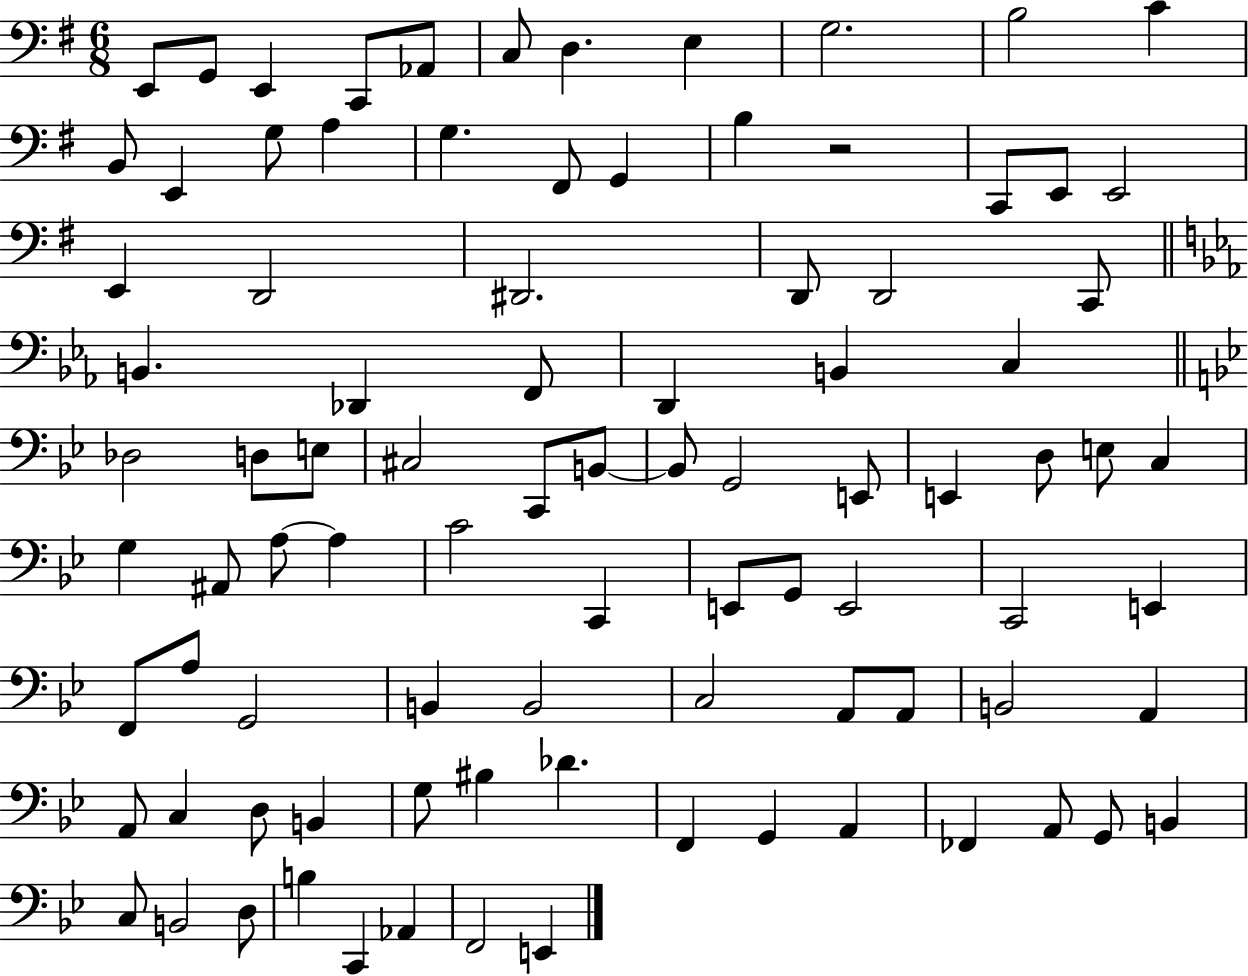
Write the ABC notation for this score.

X:1
T:
M:6/8
L:1/8
K:G clef=bass
E,, G,, E,,2 C,, _A,, | C, D,3 E,2 | G,6 | B,4 C2 |
B,, E,,2 G, A,2 | G,3 F,, G,,2 | B,2 z4 | C,, E,, E,,4 |
E,,2 D,,4 | ^D,,6 | D,, D,,4 C,, ||
K:Eb clef=bass
=B,,3 _D,,2 F,, | D,,2 =B,,2 C,2 ||
K:Bb clef=bass
_D,4 =D, =E, | ^C,4 =C,, =B,,- | =B,, G,,4 =E,, | =E,,2 D, =E, C,2 |
G,2 ^A,, =A,- =A,2 | C4 C,,2 | =E,, G,, =E,,4 | C,,4 =E,,2 |
F,, A, G,,4 | =B,,2 =B,,4 | C,4 A,, A,, | =B,,4 A,,2 |
A,, C,2 D, =B,,2 | G, ^B,2 _D3 | F,,2 G,,2 A,,2 | _F,,2 A,, G,, =B,,2 |
C, =B,,4 D, | =B,2 C,,2 _A,,2 | F,,4 =E,,2 |]